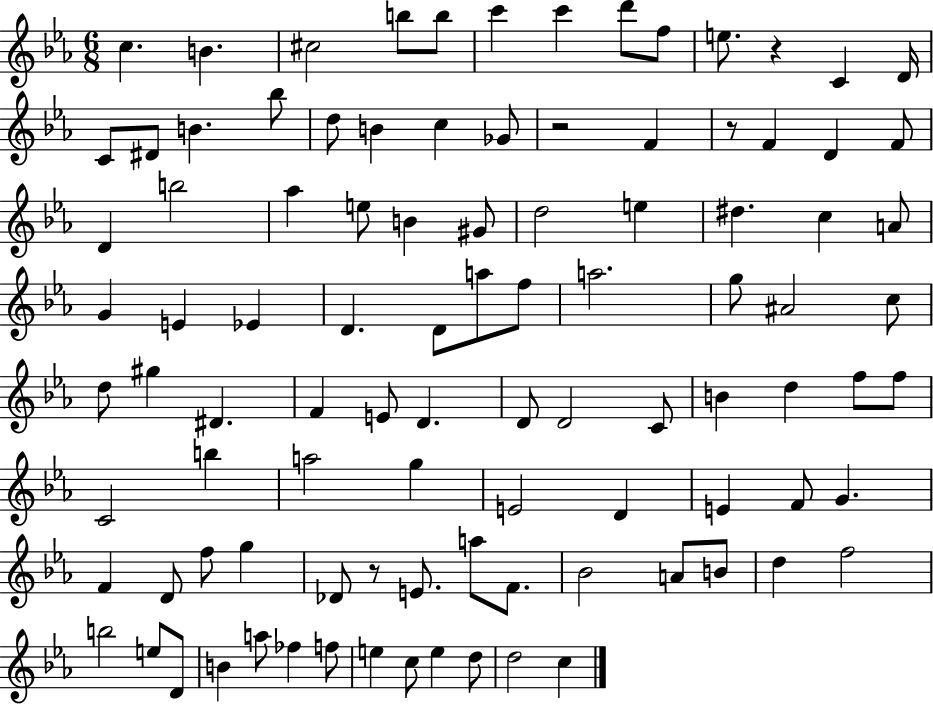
X:1
T:
M:6/8
L:1/8
K:Eb
c3 =B3 | ^c4 =b =b | c'2 c'2 d' f | =e3/2 z2 C2 D/2 |
C ^D =B3 _b | d =B2 c2 _G | z4 F2 | z F2 D2 F |
D2 =b4 | a2 =e =B2 ^G | d4 =e2 | ^d3 c2 =A |
G2 =E2 _E2 | D3 D =a f | =a6 | g ^A4 c |
d ^g2 ^D3 | F2 =E D3 | D D4 C | =B2 d2 f f |
C4 =b2 | =a4 g2 | =E4 D2 | =E2 F G3 |
F2 D f g2 | _D z =E3/2 =a F3/2 | B4 =A =B | d2 f4 |
=b4 =e D | =B2 =a _f2 =f | =e2 c =e2 d | d4 c2 |]